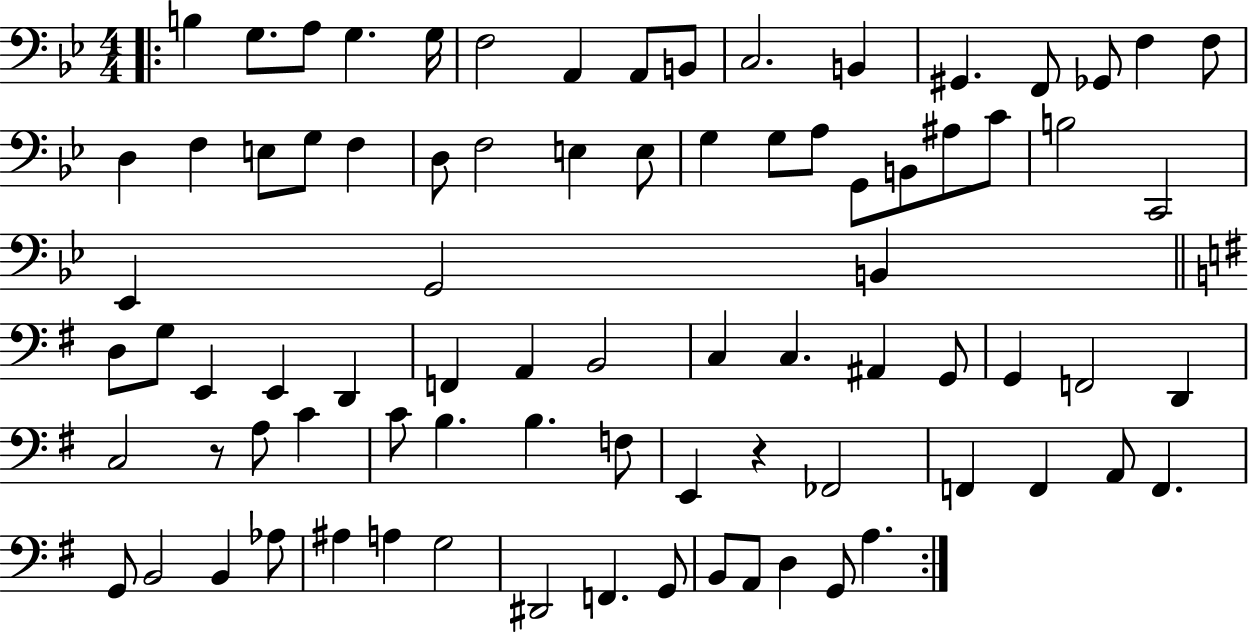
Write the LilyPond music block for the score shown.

{
  \clef bass
  \numericTimeSignature
  \time 4/4
  \key bes \major
  \repeat volta 2 { \bar ".|:" b4 g8. a8 g4. g16 | f2 a,4 a,8 b,8 | c2. b,4 | gis,4. f,8 ges,8 f4 f8 | \break d4 f4 e8 g8 f4 | d8 f2 e4 e8 | g4 g8 a8 g,8 b,8 ais8 c'8 | b2 c,2 | \break ees,4 g,2 b,4 | \bar "||" \break \key e \minor d8 g8 e,4 e,4 d,4 | f,4 a,4 b,2 | c4 c4. ais,4 g,8 | g,4 f,2 d,4 | \break c2 r8 a8 c'4 | c'8 b4. b4. f8 | e,4 r4 fes,2 | f,4 f,4 a,8 f,4. | \break g,8 b,2 b,4 aes8 | ais4 a4 g2 | dis,2 f,4. g,8 | b,8 a,8 d4 g,8 a4. | \break }
}